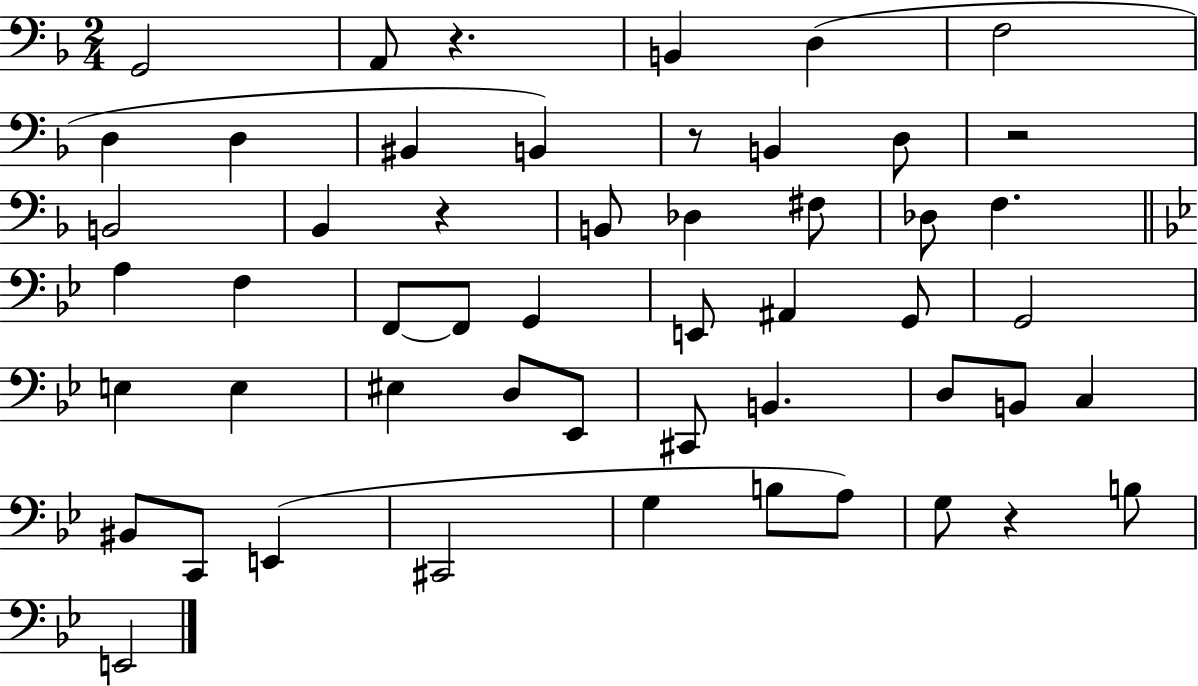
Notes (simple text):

G2/h A2/e R/q. B2/q D3/q F3/h D3/q D3/q B#2/q B2/q R/e B2/q D3/e R/h B2/h Bb2/q R/q B2/e Db3/q F#3/e Db3/e F3/q. A3/q F3/q F2/e F2/e G2/q E2/e A#2/q G2/e G2/h E3/q E3/q E#3/q D3/e Eb2/e C#2/e B2/q. D3/e B2/e C3/q B#2/e C2/e E2/q C#2/h G3/q B3/e A3/e G3/e R/q B3/e E2/h